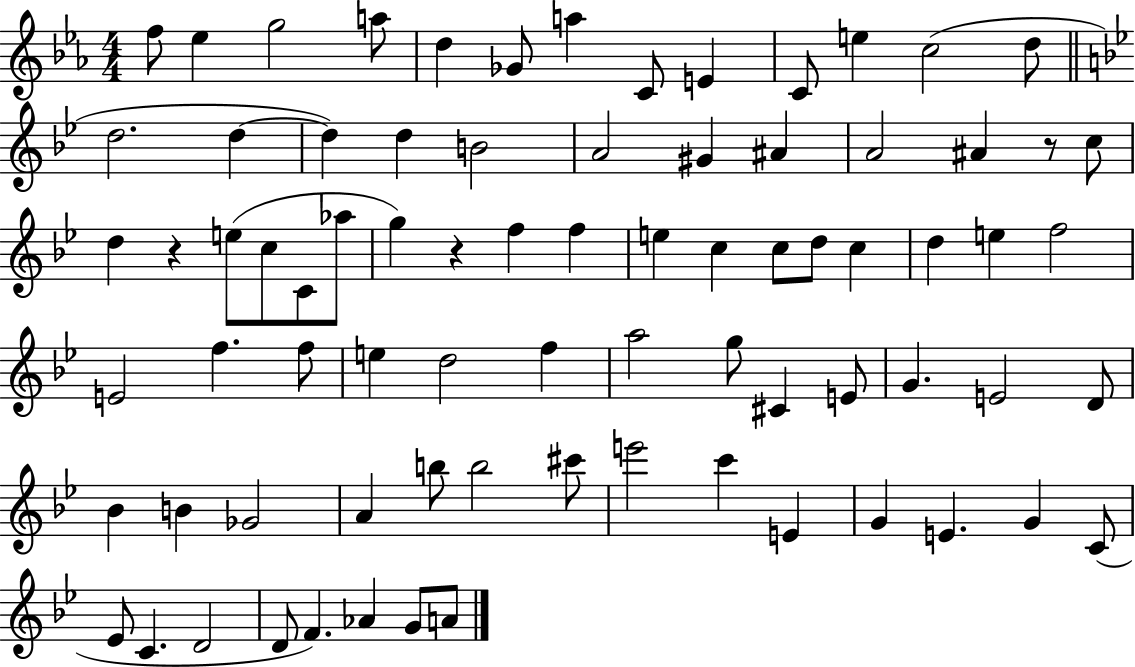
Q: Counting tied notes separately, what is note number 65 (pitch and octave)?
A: E4